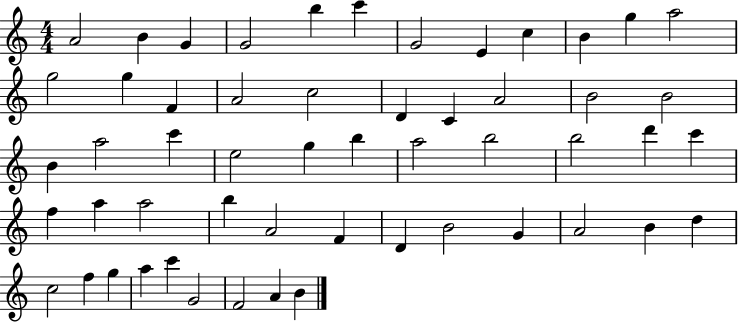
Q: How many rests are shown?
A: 0